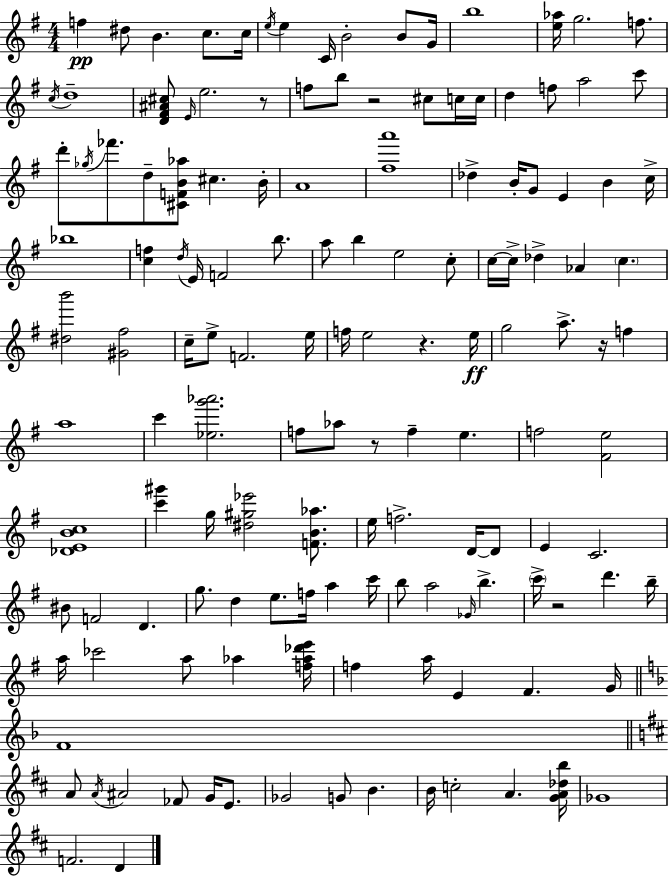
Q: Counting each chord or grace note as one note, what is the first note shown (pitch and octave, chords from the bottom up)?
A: F5